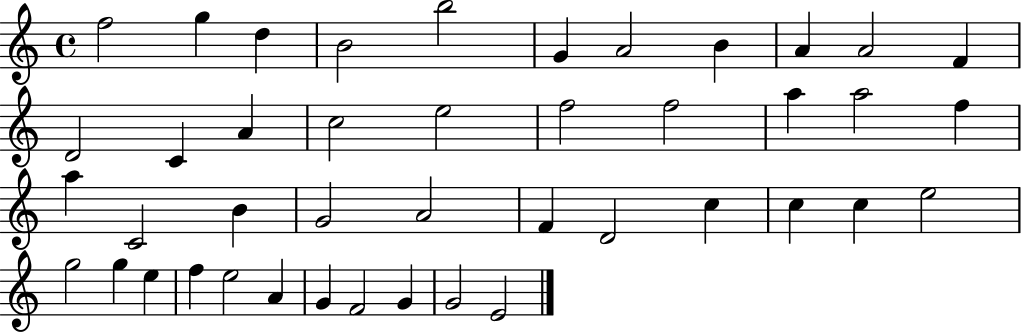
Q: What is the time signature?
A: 4/4